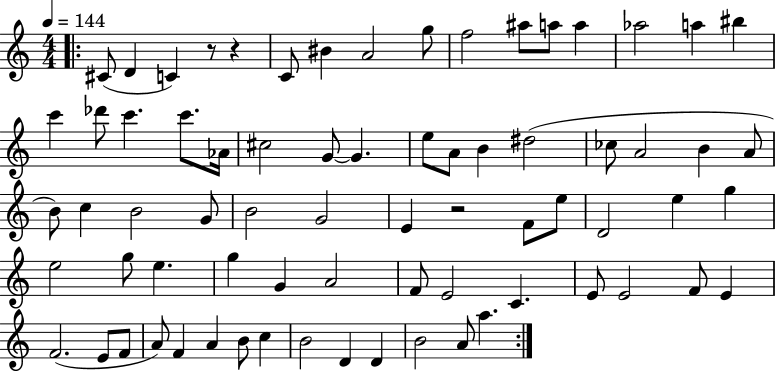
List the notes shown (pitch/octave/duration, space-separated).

C#4/e D4/q C4/q R/e R/q C4/e B#4/q A4/h G5/e F5/h A#5/e A5/e A5/q Ab5/h A5/q B#5/q C6/q Db6/e C6/q. C6/e. Ab4/s C#5/h G4/e G4/q. E5/e A4/e B4/q D#5/h Cb5/e A4/h B4/q A4/e B4/e C5/q B4/h G4/e B4/h G4/h E4/q R/h F4/e E5/e D4/h E5/q G5/q E5/h G5/e E5/q. G5/q G4/q A4/h F4/e E4/h C4/q. E4/e E4/h F4/e E4/q F4/h. E4/e F4/e A4/e F4/q A4/q B4/e C5/q B4/h D4/q D4/q B4/h A4/e A5/q.